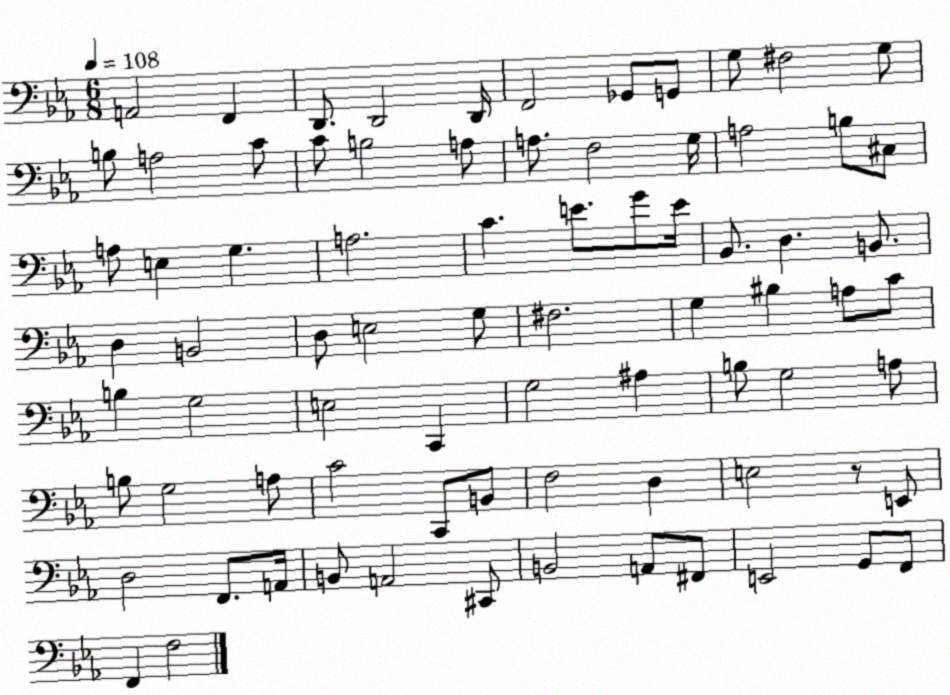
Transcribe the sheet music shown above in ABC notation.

X:1
T:
M:6/8
L:1/8
Q:1/4=108
K:Eb clef=bass
=A,,4 F,,2 | D,,3/2 D,,4 D,,/2 | F,,4 _G,, =G,, | G, ^F,4 G, |
=B, =A,4 C | C =B,4 =A, | =A,3/2 F,4 G,/2 | =A,4 =B, ^C, |
=A, =E,2 G,3 | =A,6 | C3 =E3/2 G =E/2 | B,,3/2 D,3 =B,,3/2 |
D,2 =B,,4 | D, =E,4 G, | ^F,6 | G,2 ^B,2 =A, C |
=B,2 G,4 | =E,4 C,,2 | G,4 ^A,2 | =B, G,4 =A, |
=B, G,4 =A, | C4 C,, =B,, | F,4 D,2 | =E,4 z =E,, |
D,4 F,,3/2 =A,,/2 | =B,, =A,,4 ^C,, | =B,,4 =A,, ^F,, | =E,,4 G,, F,, |
F,,2 F,4 |]